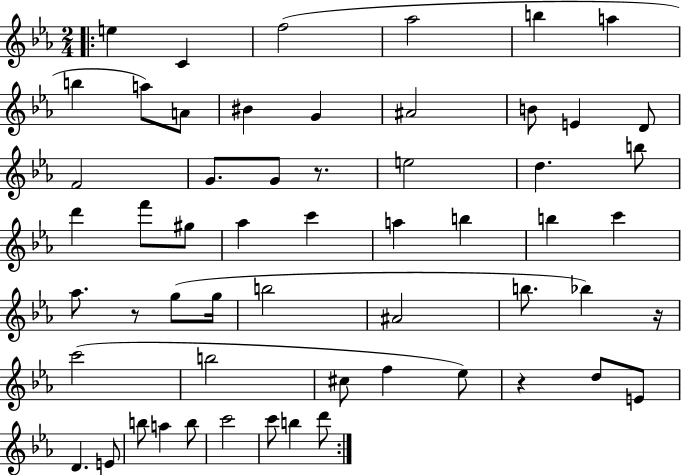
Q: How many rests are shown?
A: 4